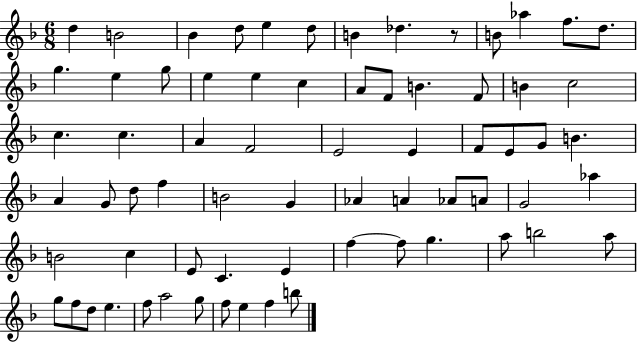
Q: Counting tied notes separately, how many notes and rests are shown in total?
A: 69